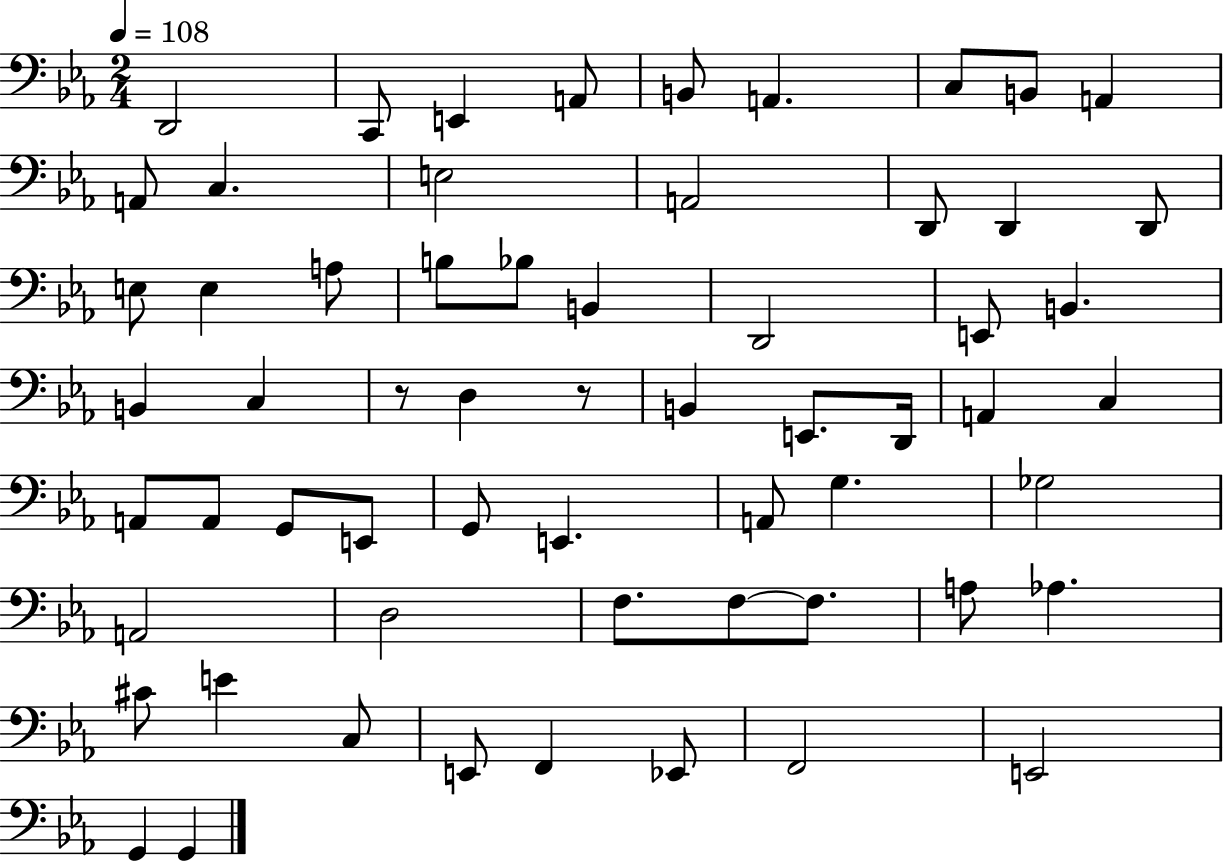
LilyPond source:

{
  \clef bass
  \numericTimeSignature
  \time 2/4
  \key ees \major
  \tempo 4 = 108
  d,2 | c,8 e,4 a,8 | b,8 a,4. | c8 b,8 a,4 | \break a,8 c4. | e2 | a,2 | d,8 d,4 d,8 | \break e8 e4 a8 | b8 bes8 b,4 | d,2 | e,8 b,4. | \break b,4 c4 | r8 d4 r8 | b,4 e,8. d,16 | a,4 c4 | \break a,8 a,8 g,8 e,8 | g,8 e,4. | a,8 g4. | ges2 | \break a,2 | d2 | f8. f8~ f8. | a8 aes4. | \break cis'8 e'4 c8 | e,8 f,4 ees,8 | f,2 | e,2 | \break g,4 g,4 | \bar "|."
}